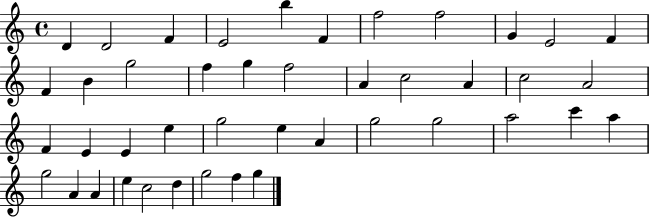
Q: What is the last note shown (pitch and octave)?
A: G5